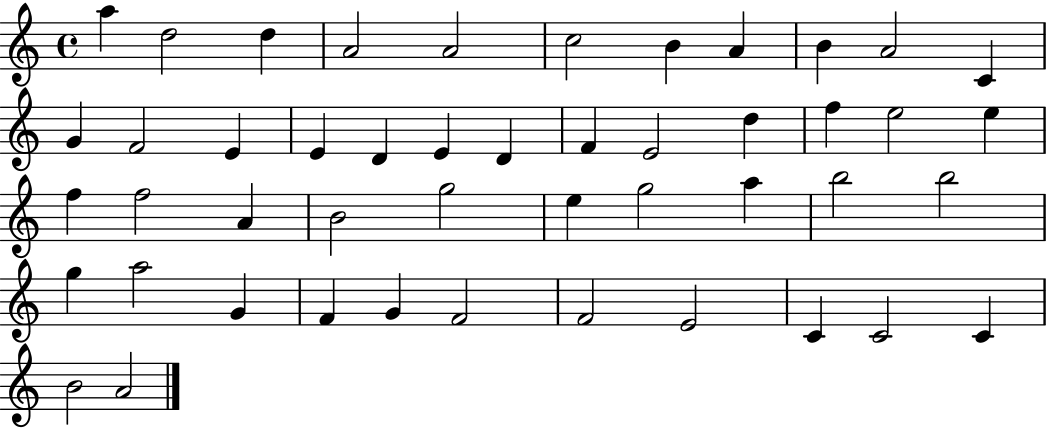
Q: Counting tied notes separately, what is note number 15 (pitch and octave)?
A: E4